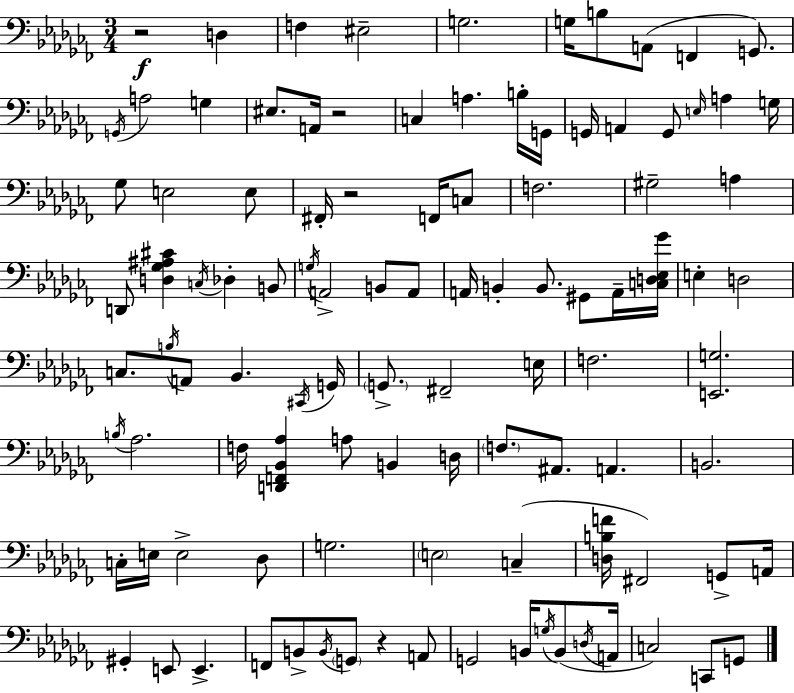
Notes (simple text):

R/h D3/q F3/q E#3/h G3/h. G3/s B3/e A2/e F2/q G2/e. {G2/s} A3/h G3/q E#3/e. A2/s R/h C3/q A3/q. B3/s G2/s G2/s A2/q G2/e {E3/s} A3/q G3/s Gb3/e E3/h E3/e F#2/s R/h F2/s C3/e F3/h. G#3/h A3/q D2/e [D3,Gb3,A#3,C#4]/q {C3/s} Db3/q B2/e {G3/s} A2/h B2/e A2/e A2/s B2/q B2/e. G#2/e A2/s [C3,D3,Eb3,Gb4]/s E3/q D3/h C3/e. {B3/s} A2/e Bb2/q. {C#2/s} G2/s G2/e. F#2/h E3/s F3/h. [E2,G3]/h. {B3/s} Ab3/h. F3/s [D2,F2,Bb2,Ab3]/q A3/e B2/q D3/s F3/e. A#2/e. A2/q. B2/h. C3/s E3/s E3/h Db3/e G3/h. E3/h C3/q [D3,B3,F4]/s F#2/h G2/e A2/s G#2/q E2/e E2/q. F2/e B2/e {B2/s} G2/e R/q A2/e G2/h B2/s {G3/s} B2/e {D3/s} A2/s C3/h C2/e G2/e